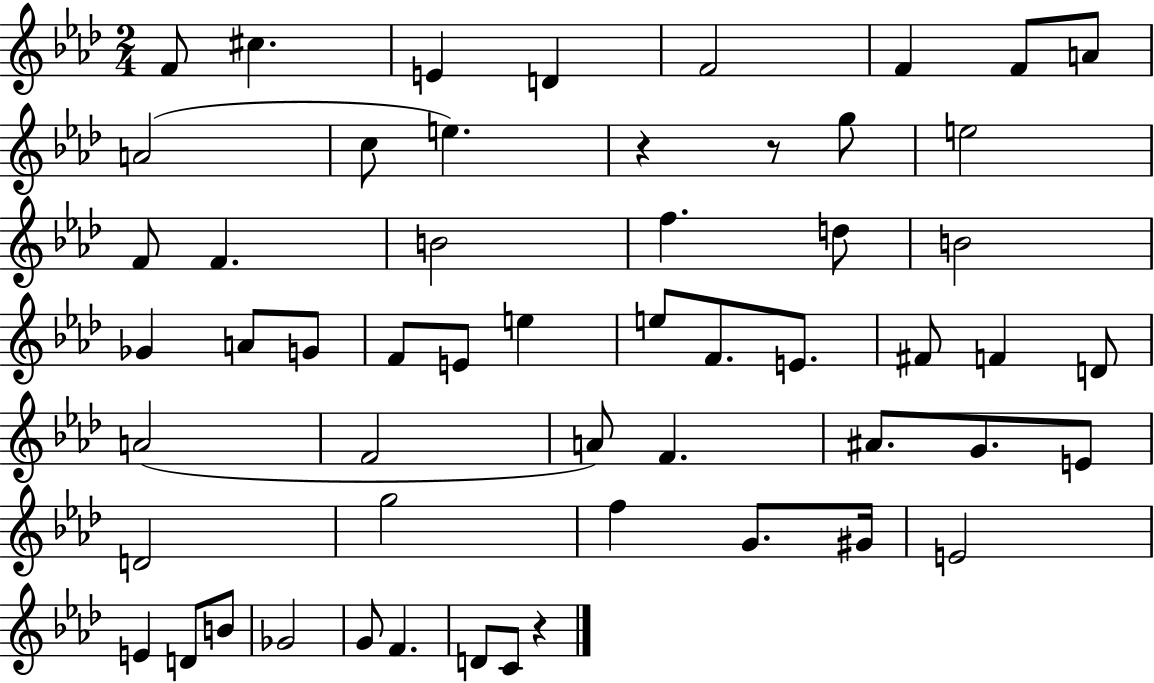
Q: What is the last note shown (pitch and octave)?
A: C4